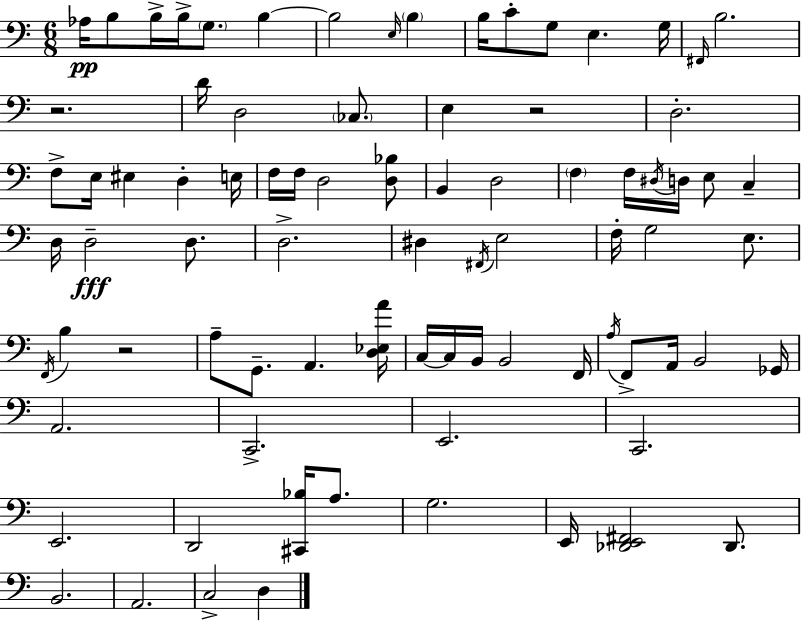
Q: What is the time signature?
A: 6/8